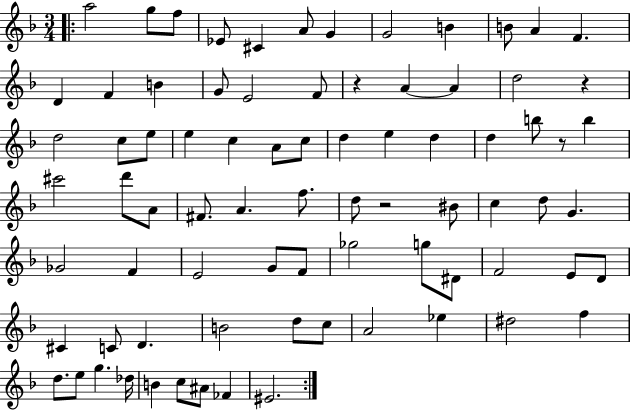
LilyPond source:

{
  \clef treble
  \numericTimeSignature
  \time 3/4
  \key f \major
  \repeat volta 2 { \bar ".|:" a''2 g''8 f''8 | ees'8 cis'4 a'8 g'4 | g'2 b'4 | b'8 a'4 f'4. | \break d'4 f'4 b'4 | g'8 e'2 f'8 | r4 a'4~ a'4 | d''2 r4 | \break d''2 c''8 e''8 | e''4 c''4 a'8 c''8 | d''4 e''4 d''4 | d''4 b''8 r8 b''4 | \break cis'''2 d'''8 a'8 | fis'8. a'4. f''8. | d''8 r2 bis'8 | c''4 d''8 g'4. | \break ges'2 f'4 | e'2 g'8 f'8 | ges''2 g''8 dis'8 | f'2 e'8 d'8 | \break cis'4 c'8 d'4. | b'2 d''8 c''8 | a'2 ees''4 | dis''2 f''4 | \break d''8. e''8 g''4. des''16 | b'4 c''8 ais'8 fes'4 | eis'2. | }
}